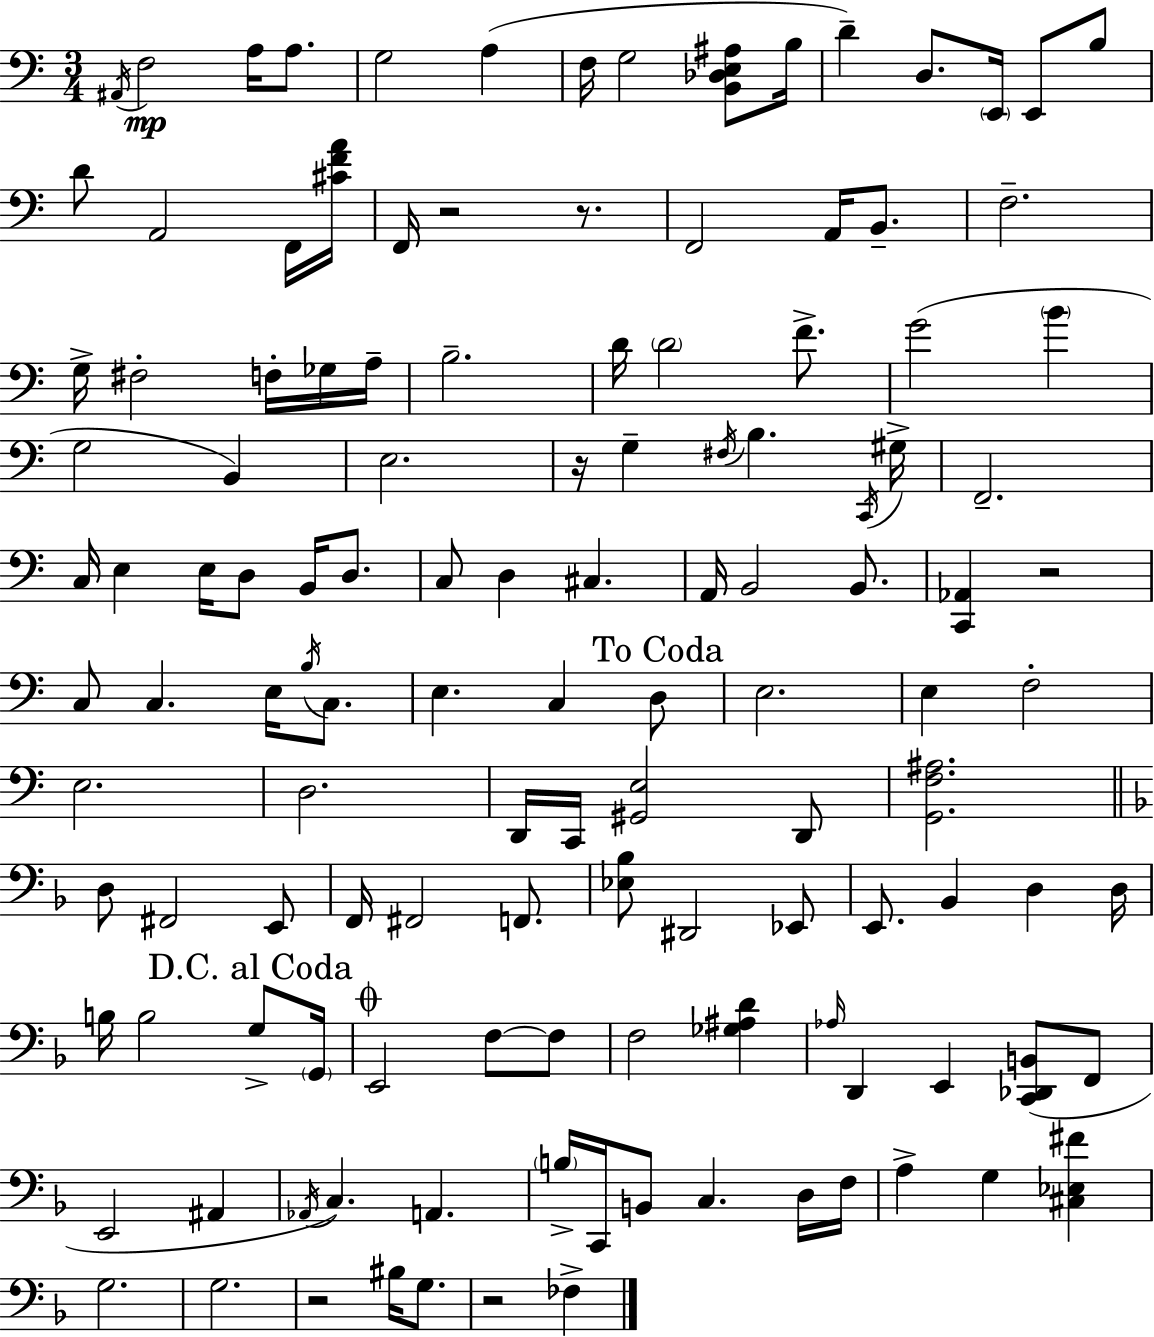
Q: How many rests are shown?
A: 6